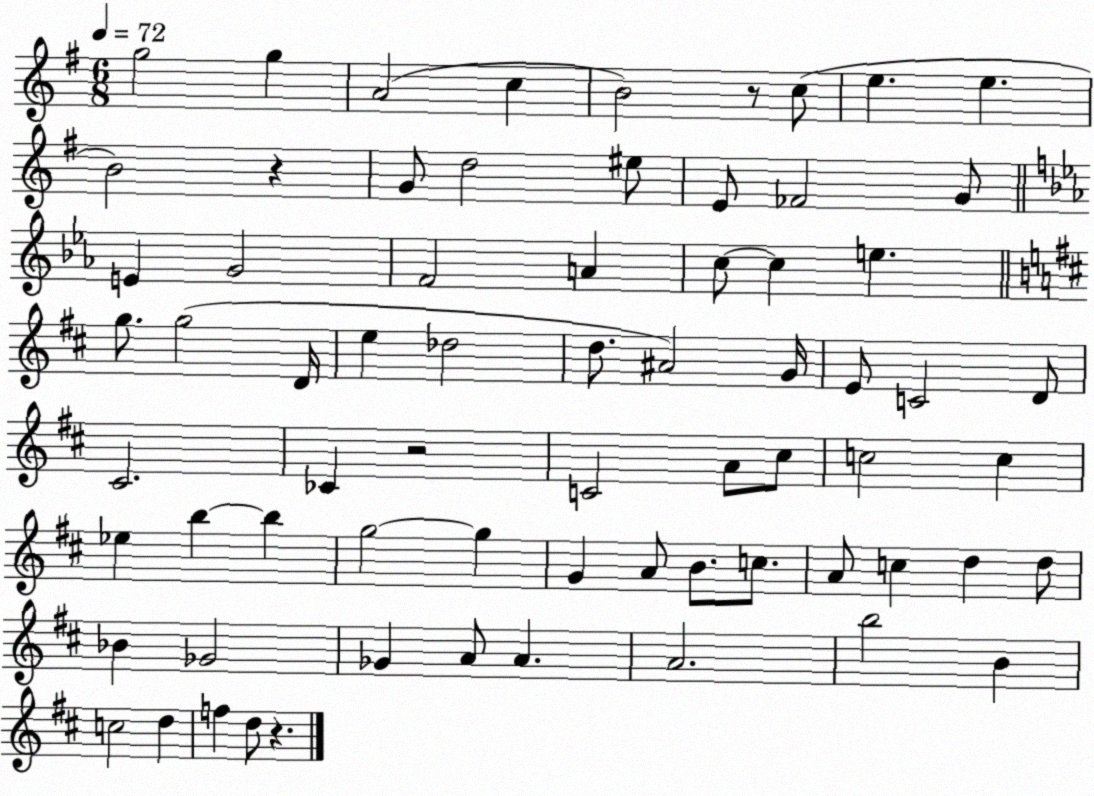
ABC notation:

X:1
T:
M:6/8
L:1/8
Q:1/4=72
K:G
g4 g2 | (A4 c2 | B4) z (c | e3 e3 |
B4) z2 | G d4 ^e | E _F4 G ||
K:Eb
=E2 G4 | F4 =A2 | c- c2 =e3 ||
K:D
g3/2 (g4 D/2 | e2 _d4 | d3/2 ^A4) G/2 | E =C4 D |
C6 | _C2 z4 | =C4 A ^c | =c4 =c2 |
_e2 b2- b2 | g4- g2 | G2 A B3/2 =c3/2 | A =c2 d2 d |
_B2 _G4 | _G2 A A3 | A6 | b4 B2 |
=c4 d2 | =f2 d z3 |]